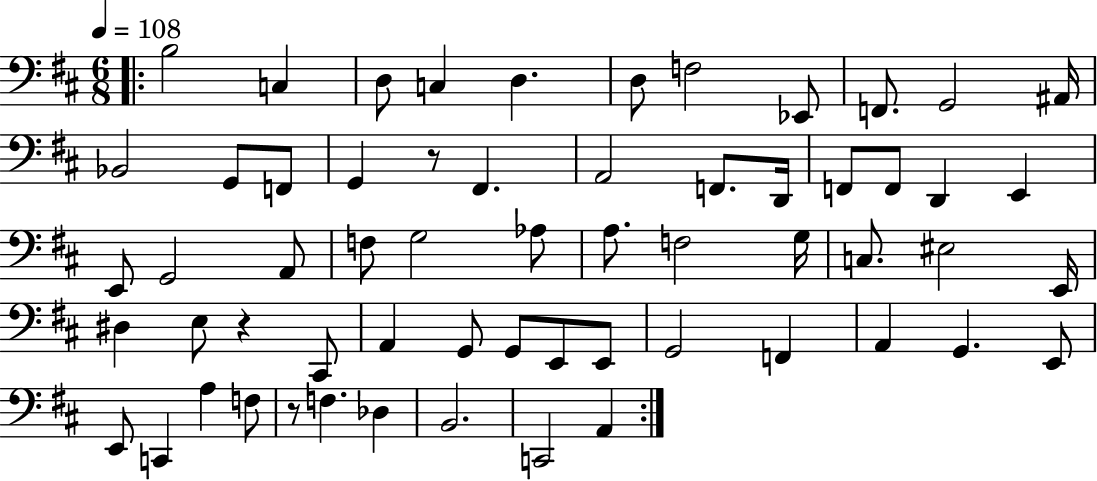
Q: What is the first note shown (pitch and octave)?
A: B3